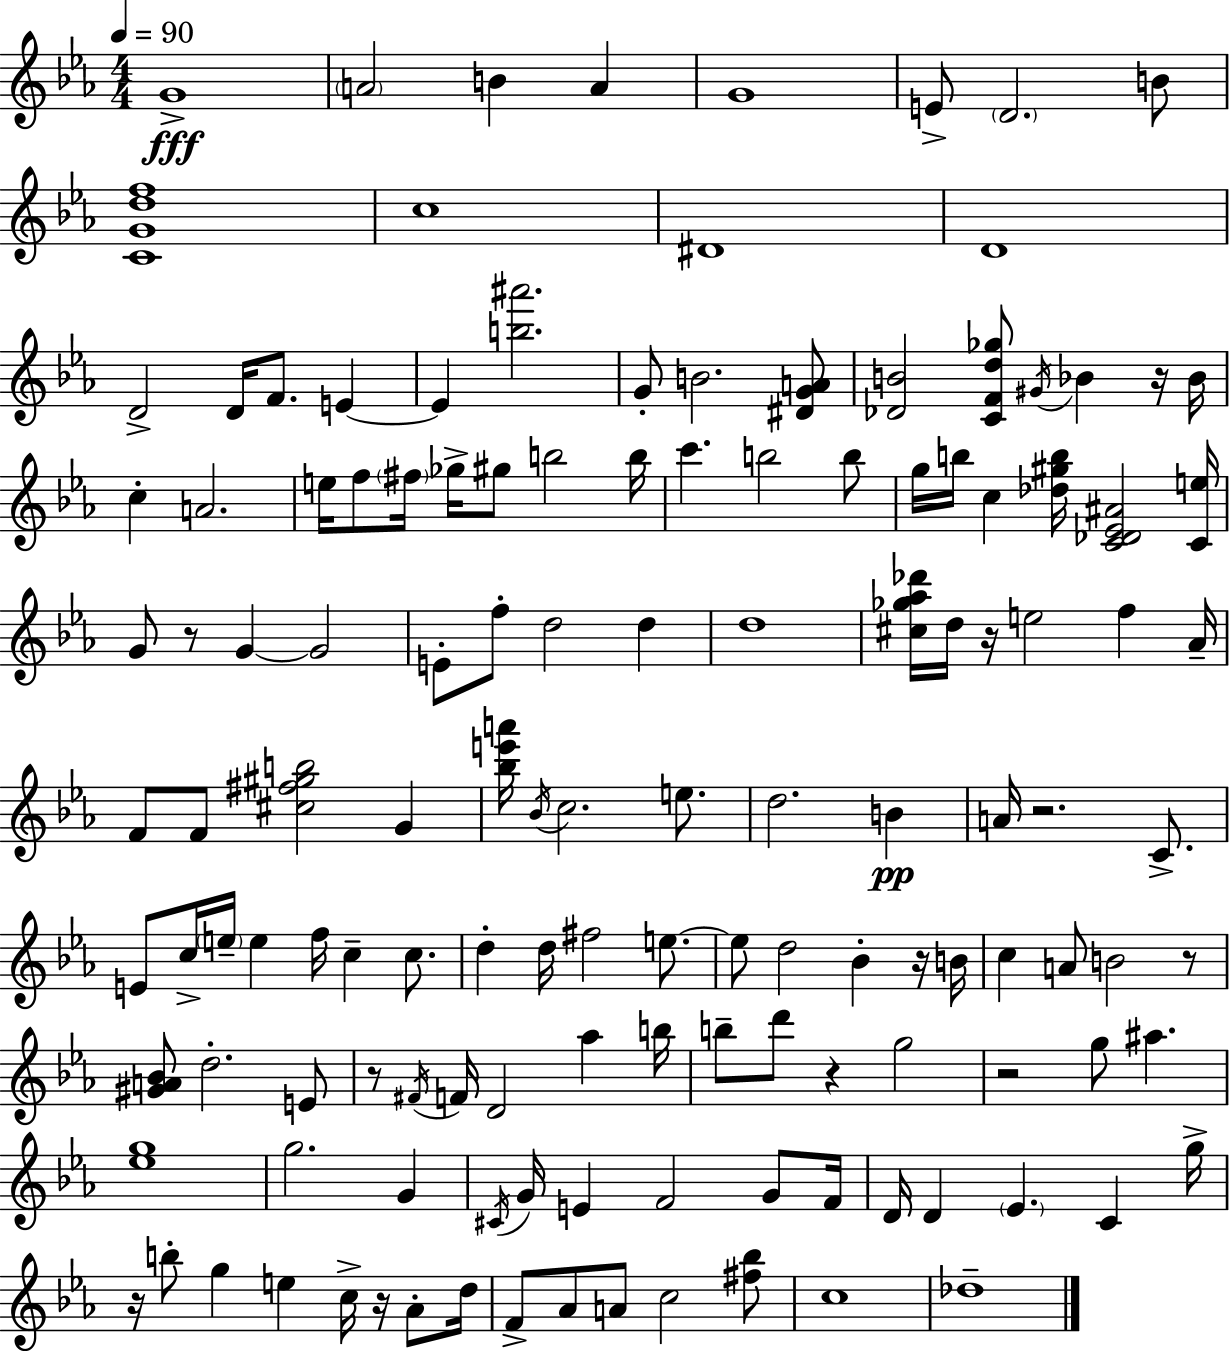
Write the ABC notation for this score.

X:1
T:
M:4/4
L:1/8
Q:1/4=90
K:Eb
!fff!!accent!G8 | =A4 =B2 =A2 | G8 | !accent!=E D6 =B |
[CGdf]8 | c8 | ^D8 | D8 |
!accent!D4 D/2 F3/2 =E2- | =E2 [=b^a']6 | .G =B6 [^DG=A] | [_D=B]4 [CF=d_g] {/^G/2} _B2 z/2 _B/2 |
.c2 =A6 | =e/2 f ^f/2 !accent!_g/2 ^g =b4 =b/2 | c'3 =b4 =b | g/2 =b/2 c2 [_d^g=b]/2 [C_DE^A]4 [C=e]/2 |
G z G2- G4 | .=E .f d4 d2 | d8 | [^c_ga_d']/2 =d/2 z/2 =e4 f2 !tenuto!A/2 |
F F [^c^f^g=b]4 =G2 | [b=e'=a']/2 {/B/2} c6 =e3/2 | d6 !pp!=B2 | =A/2 z6 !accent!C3/2 |
=E !accent!c/2 !tenuto!=e/2 =e2 f/2 !tenuto!c2 c3/2 | .d2 d/2 ^f4 =e3/2- | =e d4 .B2 z/2 =B/2 | c2 =A =B4 z |
[^G=AB] .d6 =E | z {/^F/2} =F/2 D4 a2 =b/2 | !tenuto!=b d' z2 g4 | z4 g ^a3 |
[eg]8 | g6 G2 | {/^C/2} G/2 =E2 F4 G F/2 | D/2 D2 E3 C2 !accent!g/2 |
z/2 .=b g2 =e2 !accent!c/2 z/2 .A d/2 | !accent!F A =A c4 [^fb] | c8 | !tenuto!_d8 |]